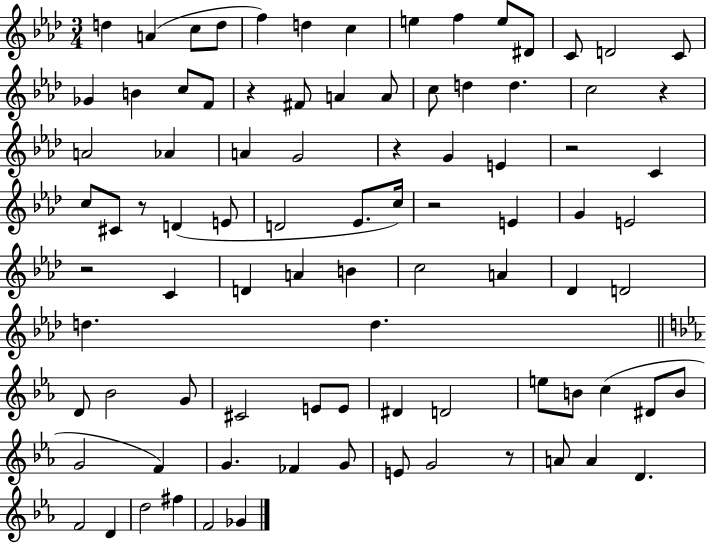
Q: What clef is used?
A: treble